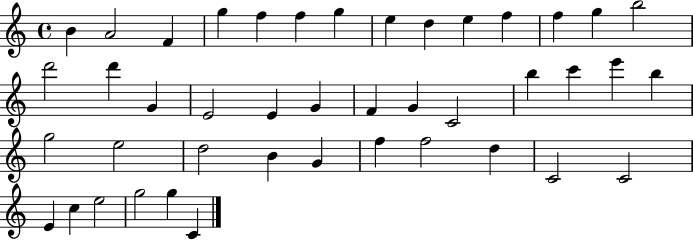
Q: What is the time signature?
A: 4/4